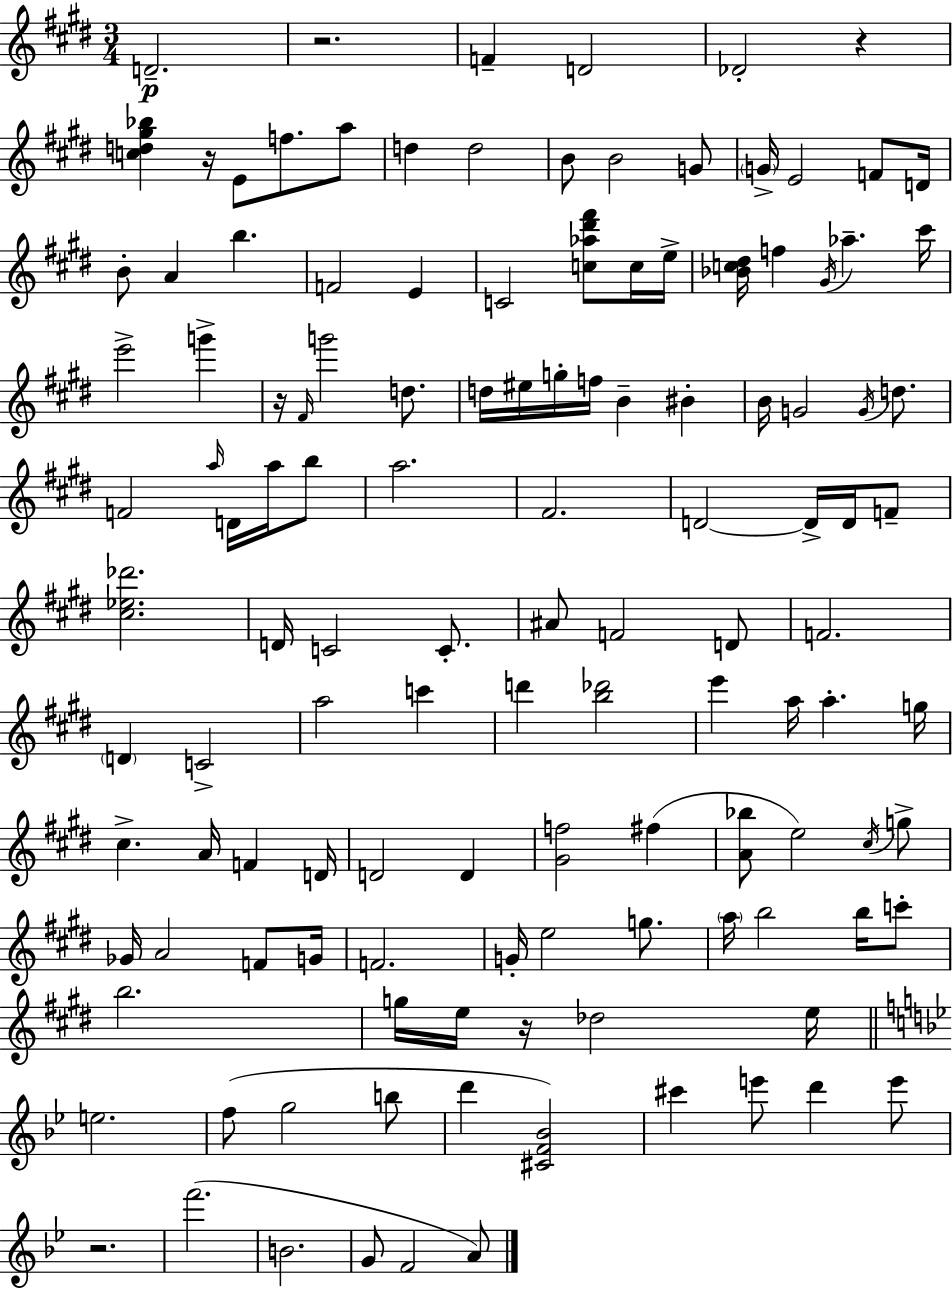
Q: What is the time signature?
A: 3/4